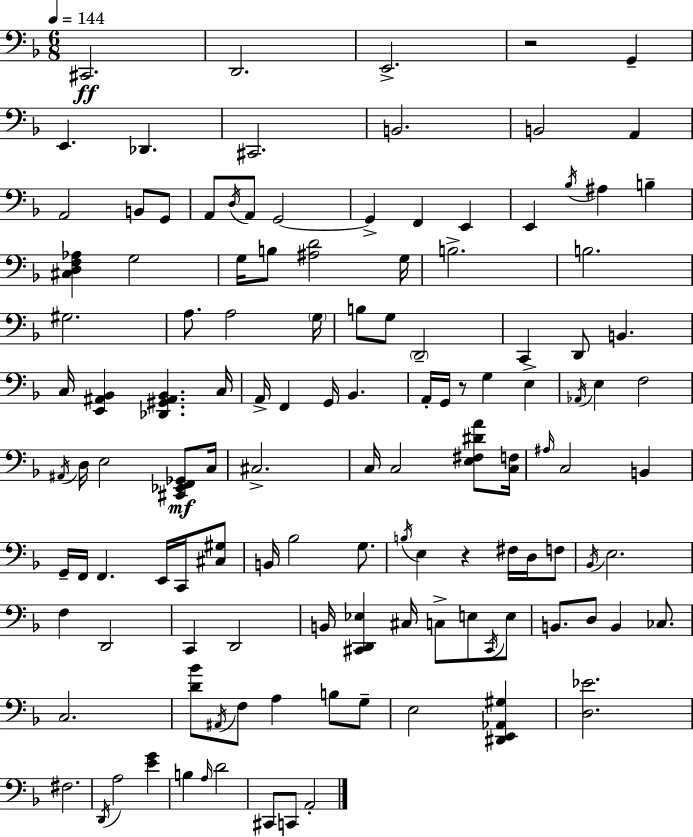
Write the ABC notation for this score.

X:1
T:
M:6/8
L:1/8
Q:1/4=144
K:F clef=bass
!ff!^C,,6 | D,,6 | !accent!E,,6 | z4 !tenuto!G,,2 |
E,,3 _D,,3 | ^C,,6 | =B,,6 | =B,,4 A,,2 |
A,,4 =B,, G,, | A,, {/D,/2} A,, G,,4- | !accent!G,,2 F,,2 E,,2 | E,,2 {/B,/2} ^A,2 !tenuto!=B,2 |
[^C,D,F,_A,]2 G,4 | G,/2 =B, [^A,D]4 G,/2 | !accent!=B,6 | =B,6 |
^G,6 | A,3/2 A,4 G,/2 | =B, G, !tenuto!D,,4 | C,,2 D,, =B,,3 |
C,/2 [E,,^A,,B,,]2 [_D,,^G,,^A,,B,,]3 C,/2 | !accent!A,,/2 F,,2 G,,/2 B,,3 | .A,,/2 G,,/2 z G,2 !accent!E,2 | {/_A,,/2} E,2 F,4 |
{/^A,,/2} D,/2 E,4 !mf![^C,,_E,,F,,_G,,] =C,/2 | !accent!^C,6 | C,/2 C,4 [E,^F,^DA] [C,=F,]/2 | {^A,/2} C,4 =B,,2 |
!tenuto!G,,/2 F,,/2 F,,3 E,,/2 C,,/2 [^C,^G,] | =B,,/2 _B,4 G,3/2 | {/=B,/2} E,2 z2 ^F,/2 D,/2 =F, | {/B,,/2} E,6 |
F,2 D,,4 | C,,2 D,,4 | =B,,/2 [^C,,D,,_E,]2 ^C,/2 !accent!=C, =E, {/^C,,/2} =E, | =B,,3/2 D, =B,,2 _C,3/2 |
C,6 | [DB] {/^A,,/2} F, =A,2 =B, !tenuto!G, | E,4 [^D,,E,,_A,,^G,]2 | [D,_E]6 |
^F,6 | {/D,,/2} A,4 [EG]2 | =B,2 {A,/2} D4 | ^C,, =C,, .A,,4 |]